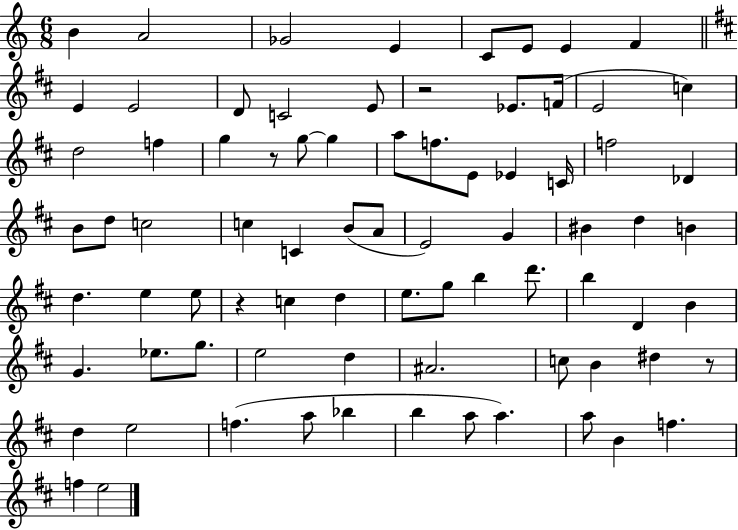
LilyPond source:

{
  \clef treble
  \numericTimeSignature
  \time 6/8
  \key c \major
  b'4 a'2 | ges'2 e'4 | c'8 e'8 e'4 f'4 | \bar "||" \break \key b \minor e'4 e'2 | d'8 c'2 e'8 | r2 ees'8. f'16( | e'2 c''4) | \break d''2 f''4 | g''4 r8 g''8~ g''4 | a''8 f''8. e'8 ees'4 c'16 | f''2 des'4 | \break b'8 d''8 c''2 | c''4 c'4 b'8( a'8 | e'2) g'4 | bis'4 d''4 b'4 | \break d''4. e''4 e''8 | r4 c''4 d''4 | e''8. g''8 b''4 d'''8. | b''4 d'4 b'4 | \break g'4. ees''8. g''8. | e''2 d''4 | ais'2. | c''8 b'4 dis''4 r8 | \break d''4 e''2 | f''4.( a''8 bes''4 | b''4 a''8 a''4.) | a''8 b'4 f''4. | \break f''4 e''2 | \bar "|."
}